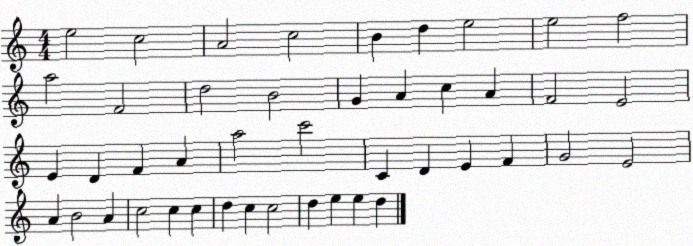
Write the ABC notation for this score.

X:1
T:
M:4/4
L:1/8
K:C
e4 c4 | A4 c4 | B2 d2 e4 | e4 f4 |
a4 F4 | d4 B4 | G2 A2 c2 A2 | F4 E4 |
E2 D2 F2 A2 | a4 c'4 | C2 D2 E2 F2 | G4 E4 |
A2 B4 A2 | c4 c2 c2 | d2 c2 c4 | d2 e2 e2 d2 |]